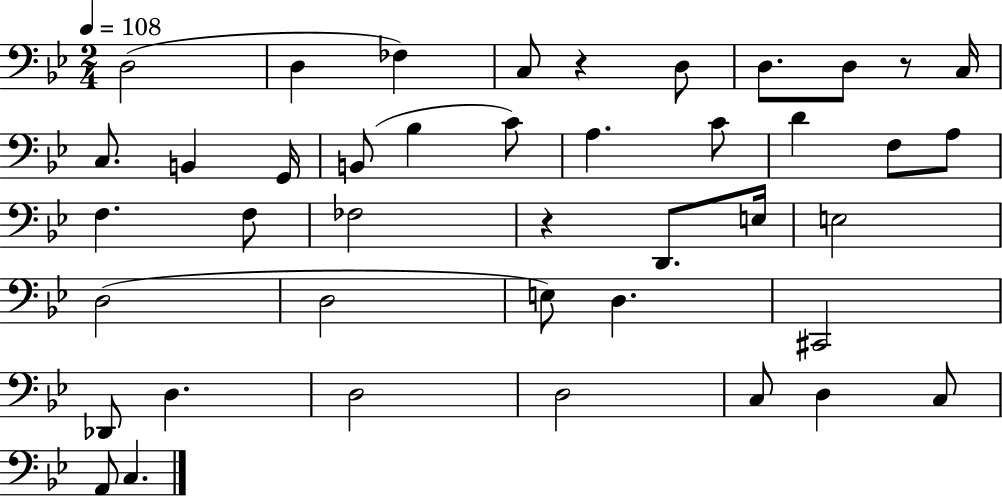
{
  \clef bass
  \numericTimeSignature
  \time 2/4
  \key bes \major
  \tempo 4 = 108
  d2( | d4 fes4) | c8 r4 d8 | d8. d8 r8 c16 | \break c8. b,4 g,16 | b,8( bes4 c'8) | a4. c'8 | d'4 f8 a8 | \break f4. f8 | fes2 | r4 d,8. e16 | e2 | \break d2( | d2 | e8) d4. | cis,2 | \break des,8 d4. | d2 | d2 | c8 d4 c8 | \break a,8 c4. | \bar "|."
}